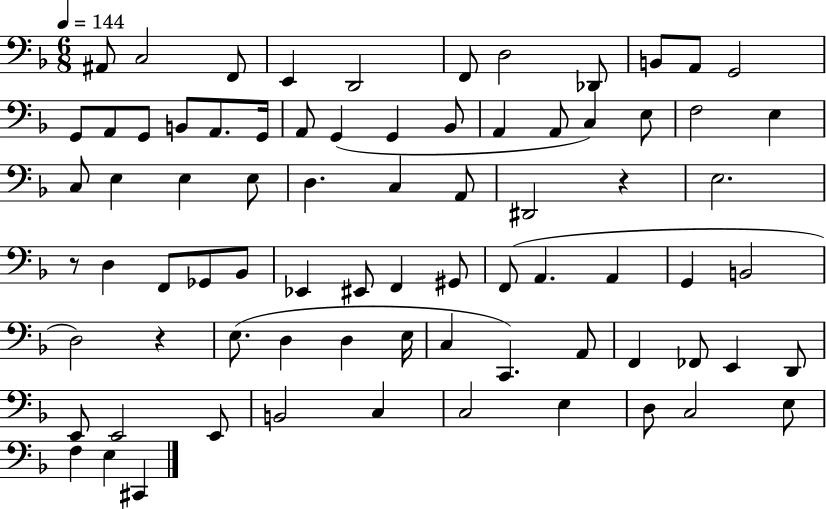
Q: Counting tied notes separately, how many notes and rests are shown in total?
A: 77